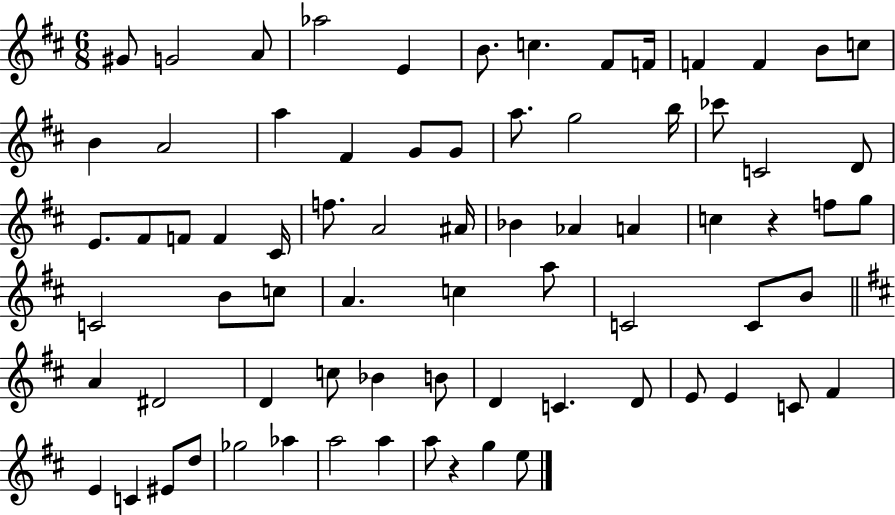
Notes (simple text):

G#4/e G4/h A4/e Ab5/h E4/q B4/e. C5/q. F#4/e F4/s F4/q F4/q B4/e C5/e B4/q A4/h A5/q F#4/q G4/e G4/e A5/e. G5/h B5/s Cb6/e C4/h D4/e E4/e. F#4/e F4/e F4/q C#4/s F5/e. A4/h A#4/s Bb4/q Ab4/q A4/q C5/q R/q F5/e G5/e C4/h B4/e C5/e A4/q. C5/q A5/e C4/h C4/e B4/e A4/q D#4/h D4/q C5/e Bb4/q B4/e D4/q C4/q. D4/e E4/e E4/q C4/e F#4/q E4/q C4/q E#4/e D5/e Gb5/h Ab5/q A5/h A5/q A5/e R/q G5/q E5/e